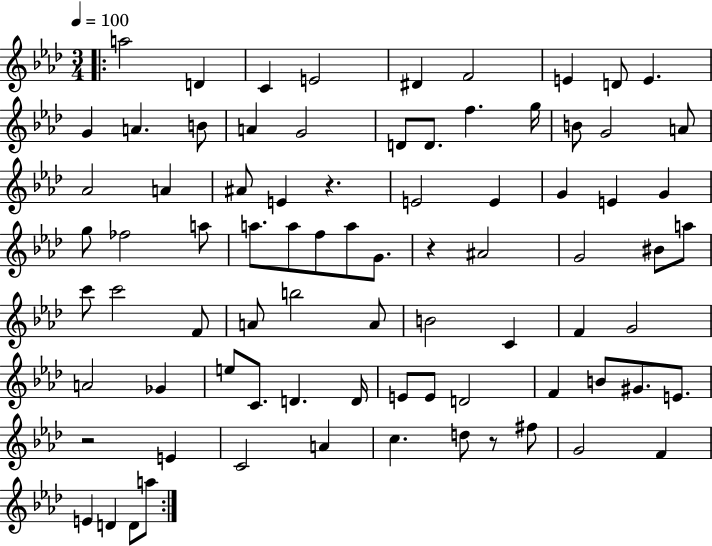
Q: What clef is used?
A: treble